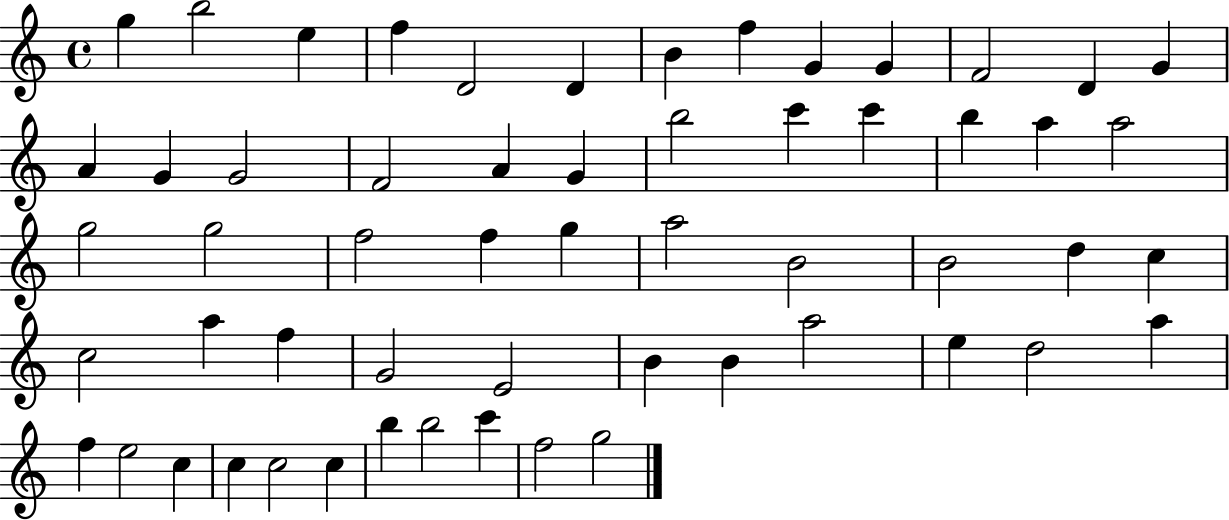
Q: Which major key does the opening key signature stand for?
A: C major